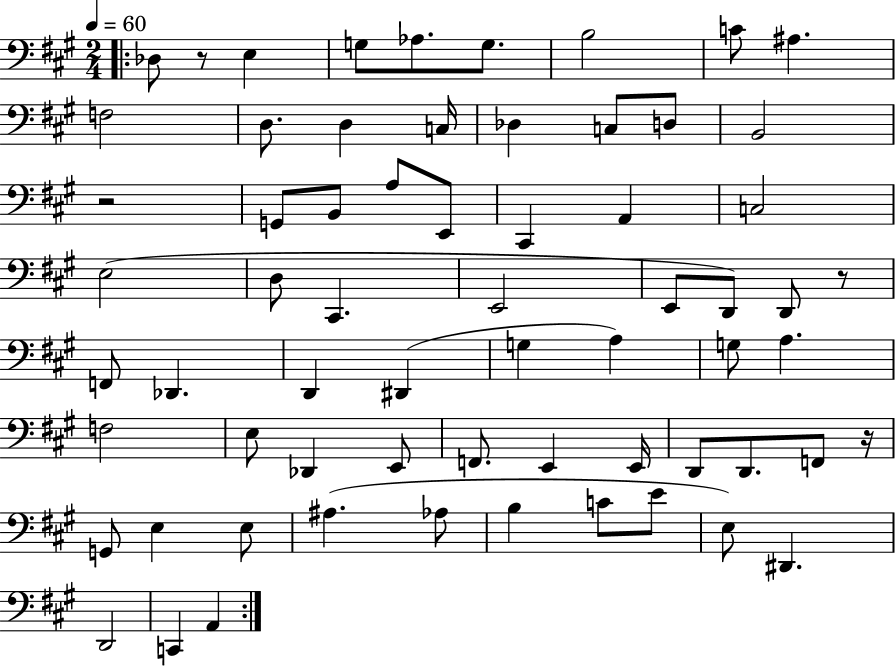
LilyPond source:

{
  \clef bass
  \numericTimeSignature
  \time 2/4
  \key a \major
  \tempo 4 = 60
  \repeat volta 2 { \bar ".|:" des8 r8 e4 | g8 aes8. g8. | b2 | c'8 ais4. | \break f2 | d8. d4 c16 | des4 c8 d8 | b,2 | \break r2 | g,8 b,8 a8 e,8 | cis,4 a,4 | c2 | \break e2( | d8 cis,4. | e,2 | e,8 d,8) d,8 r8 | \break f,8 des,4. | d,4 dis,4( | g4 a4) | g8 a4. | \break f2 | e8 des,4 e,8 | f,8. e,4 e,16 | d,8 d,8. f,8 r16 | \break g,8 e4 e8 | ais4.( aes8 | b4 c'8 e'8 | e8) dis,4. | \break d,2 | c,4 a,4 | }
}